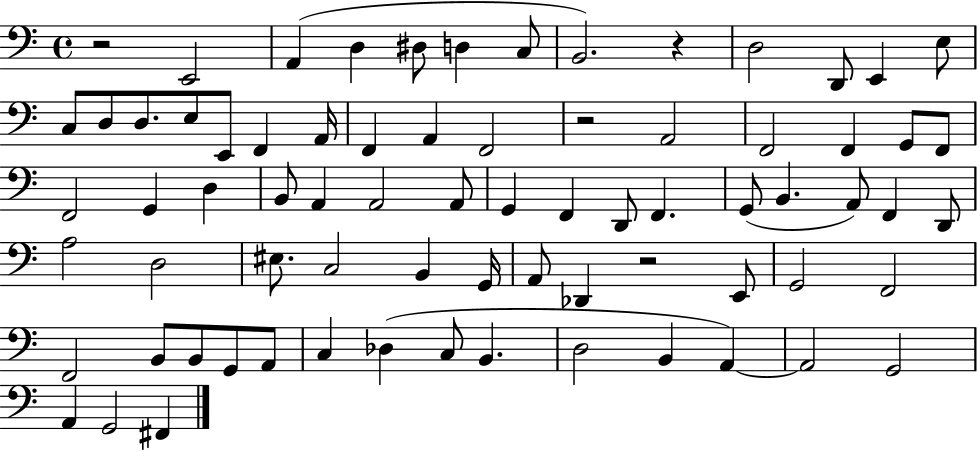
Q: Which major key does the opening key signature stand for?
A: C major